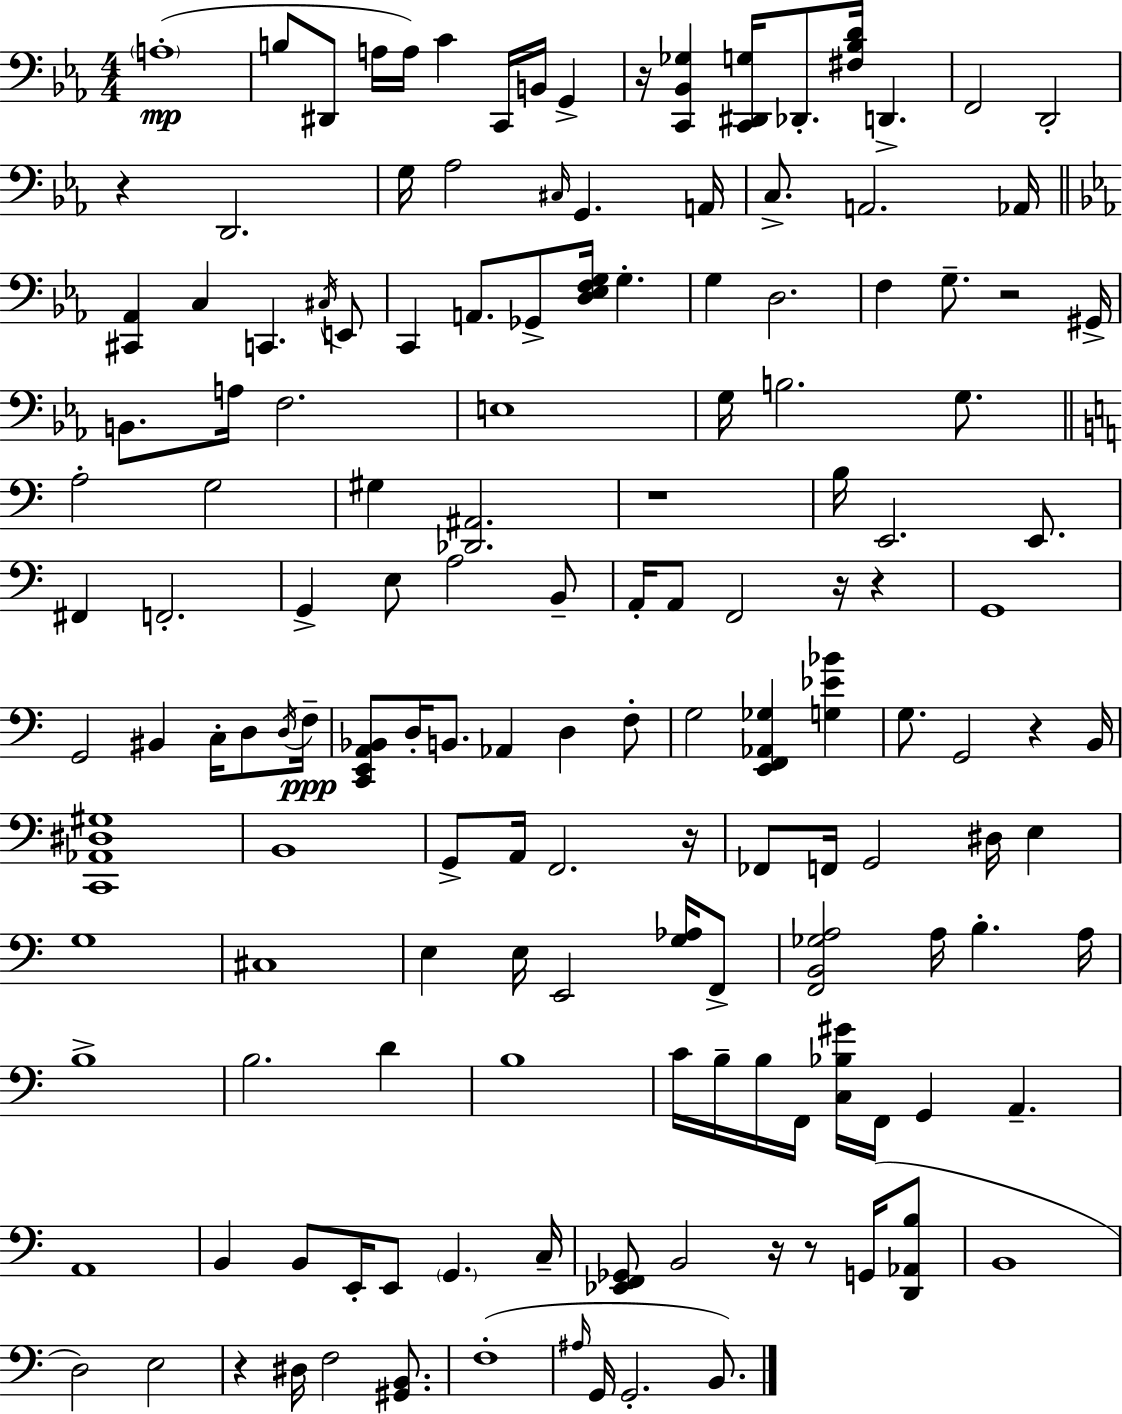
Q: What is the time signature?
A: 4/4